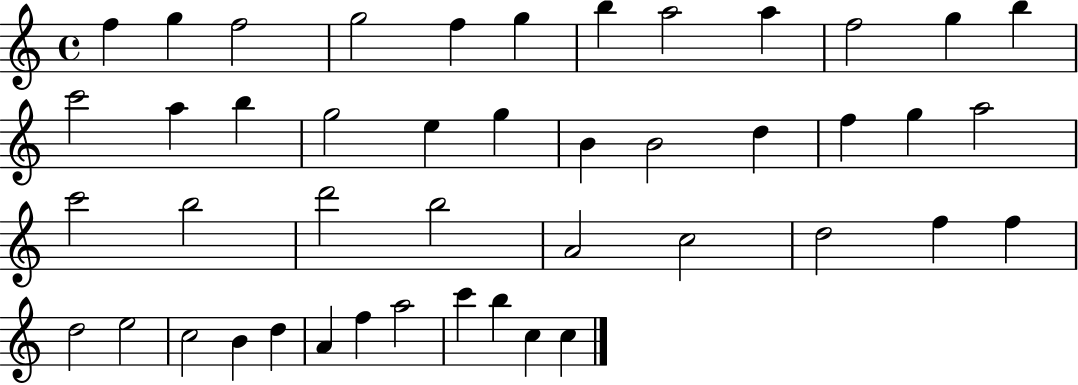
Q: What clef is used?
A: treble